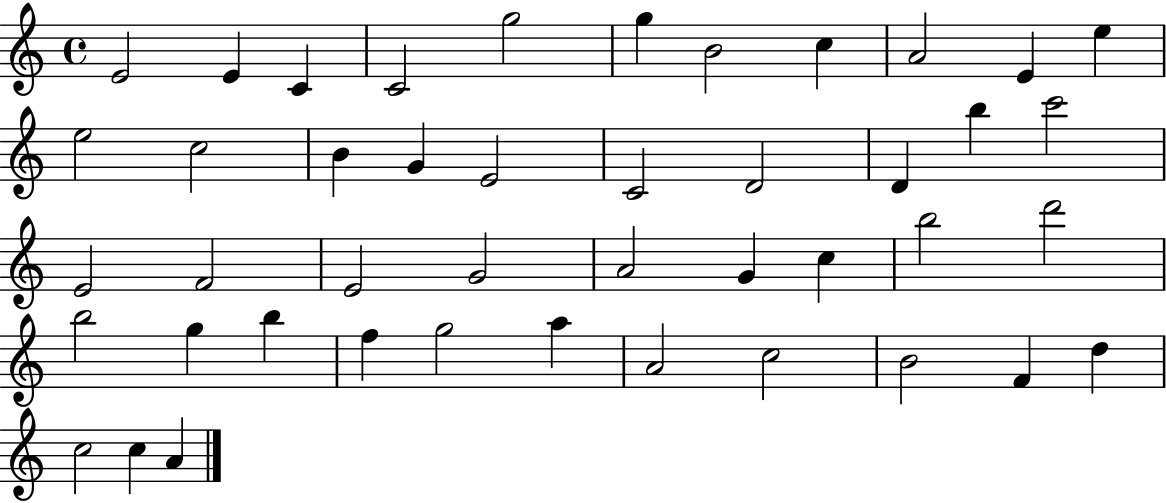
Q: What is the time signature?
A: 4/4